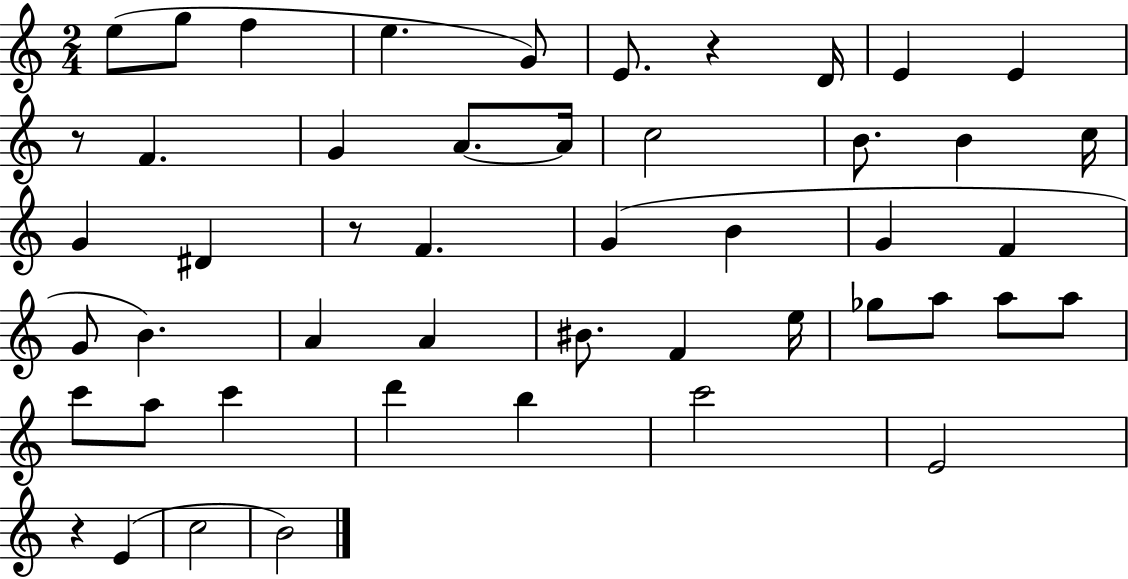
{
  \clef treble
  \numericTimeSignature
  \time 2/4
  \key c \major
  e''8( g''8 f''4 | e''4. g'8) | e'8. r4 d'16 | e'4 e'4 | \break r8 f'4. | g'4 a'8.~ a'16 | c''2 | b'8. b'4 c''16 | \break g'4 dis'4 | r8 f'4. | g'4( b'4 | g'4 f'4 | \break g'8 b'4.) | a'4 a'4 | bis'8. f'4 e''16 | ges''8 a''8 a''8 a''8 | \break c'''8 a''8 c'''4 | d'''4 b''4 | c'''2 | e'2 | \break r4 e'4( | c''2 | b'2) | \bar "|."
}